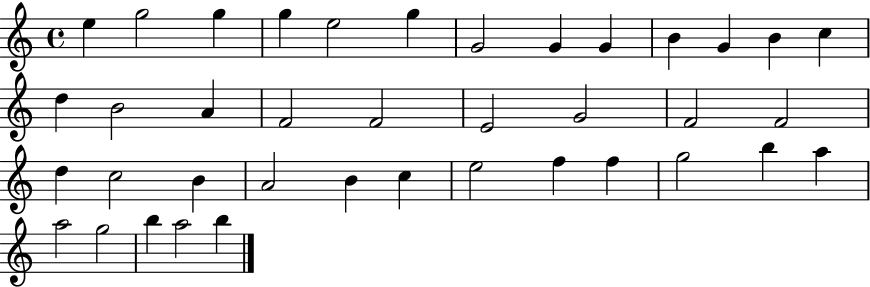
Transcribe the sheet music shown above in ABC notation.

X:1
T:
M:C
L:1/8
K:C
e2 g4 g2 | g2 e4 g2 | G4 G2 G2 | B2 G2 B2 c2 |
d2 B4 A2 | F4 F4 | E4 G4 | F4 F4 |
d2 c4 B2 | A4 B2 c2 | e4 f2 f2 | g4 b2 a2 |
a4 g4 | b2 a4 b2 |]